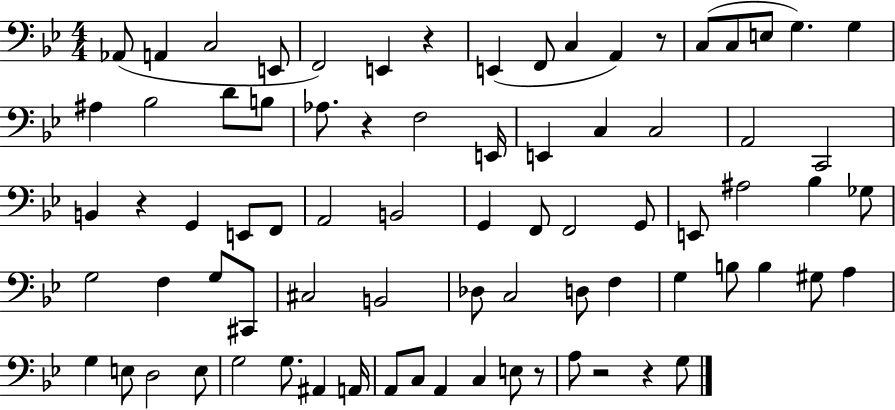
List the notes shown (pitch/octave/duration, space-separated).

Ab2/e A2/q C3/h E2/e F2/h E2/q R/q E2/q F2/e C3/q A2/q R/e C3/e C3/e E3/e G3/q. G3/q A#3/q Bb3/h D4/e B3/e Ab3/e. R/q F3/h E2/s E2/q C3/q C3/h A2/h C2/h B2/q R/q G2/q E2/e F2/e A2/h B2/h G2/q F2/e F2/h G2/e E2/e A#3/h Bb3/q Gb3/e G3/h F3/q G3/e C#2/e C#3/h B2/h Db3/e C3/h D3/e F3/q G3/q B3/e B3/q G#3/e A3/q G3/q E3/e D3/h E3/e G3/h G3/e. A#2/q A2/s A2/e C3/e A2/q C3/q E3/e R/e A3/e R/h R/q G3/e